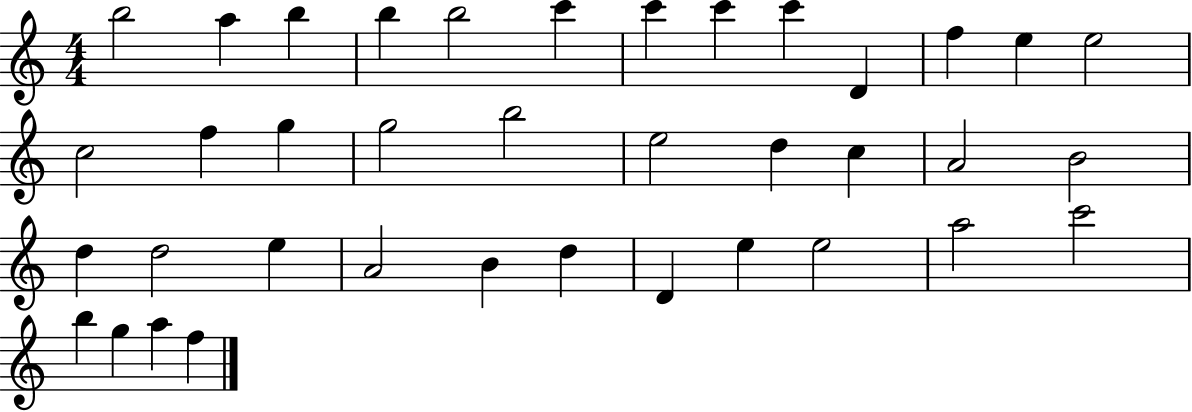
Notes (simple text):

B5/h A5/q B5/q B5/q B5/h C6/q C6/q C6/q C6/q D4/q F5/q E5/q E5/h C5/h F5/q G5/q G5/h B5/h E5/h D5/q C5/q A4/h B4/h D5/q D5/h E5/q A4/h B4/q D5/q D4/q E5/q E5/h A5/h C6/h B5/q G5/q A5/q F5/q